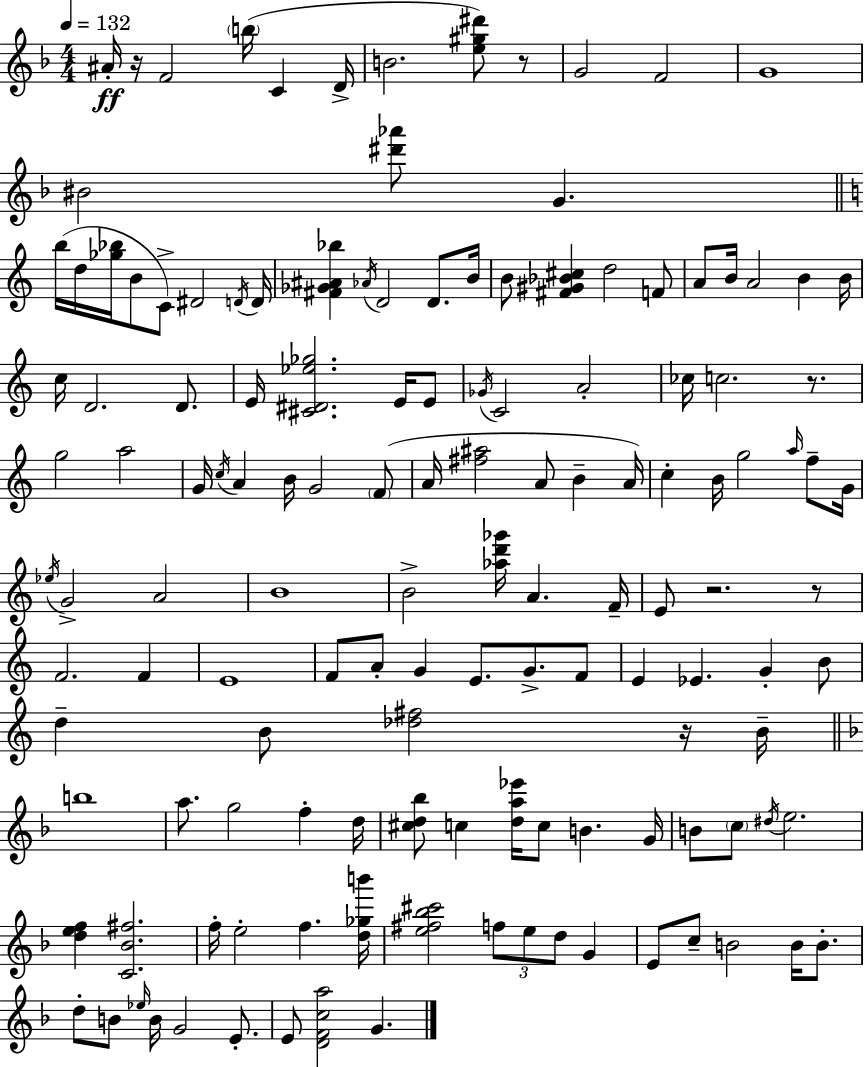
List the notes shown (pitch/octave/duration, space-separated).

A#4/s R/s F4/h B5/s C4/q D4/s B4/h. [E5,G#5,D#6]/e R/e G4/h F4/h G4/w B#4/h [D#6,Ab6]/e G4/q. B5/s D5/s [Gb5,Bb5]/s B4/e C4/e D#4/h {D4/s} D4/s [F#4,Gb4,A#4,Bb5]/q {Ab4/s} D4/h D4/e. B4/s B4/e [F#4,G#4,Bb4,C#5]/q D5/h F4/e A4/e B4/s A4/h B4/q B4/s C5/s D4/h. D4/e. E4/s [C#4,D#4,Eb5,Gb5]/h. E4/s E4/e {Gb4/s} C4/h A4/h Cb5/s C5/h. R/e. G5/h A5/h G4/s {C5/s} A4/q B4/s G4/h F4/e A4/s [F#5,A#5]/h A4/e B4/q A4/s C5/q B4/s G5/h {A5/s} F5/e G4/s {Eb5/s} G4/h A4/h B4/w B4/h [Ab5,D6,Gb6]/s A4/q. F4/s E4/e R/h. R/e F4/h. F4/q E4/w F4/e A4/e G4/q E4/e. G4/e. F4/e E4/q Eb4/q. G4/q B4/e D5/q B4/e [Db5,F#5]/h R/s B4/s B5/w A5/e. G5/h F5/q D5/s [C#5,D5,Bb5]/e C5/q [D5,A5,Eb6]/s C5/e B4/q. G4/s B4/e C5/e {D#5/s} E5/h. [D5,E5,F5]/q [C4,Bb4,F#5]/h. F5/s E5/h F5/q. [D5,Gb5,B6]/s [E5,F#5,Bb5,C#6]/h 3(F5/e E5/e D5/e) G4/q E4/e C5/e B4/h B4/s B4/e. D5/e B4/e {Eb5/s} B4/s G4/h E4/e. E4/e [D4,F4,C5,A5]/h G4/q.